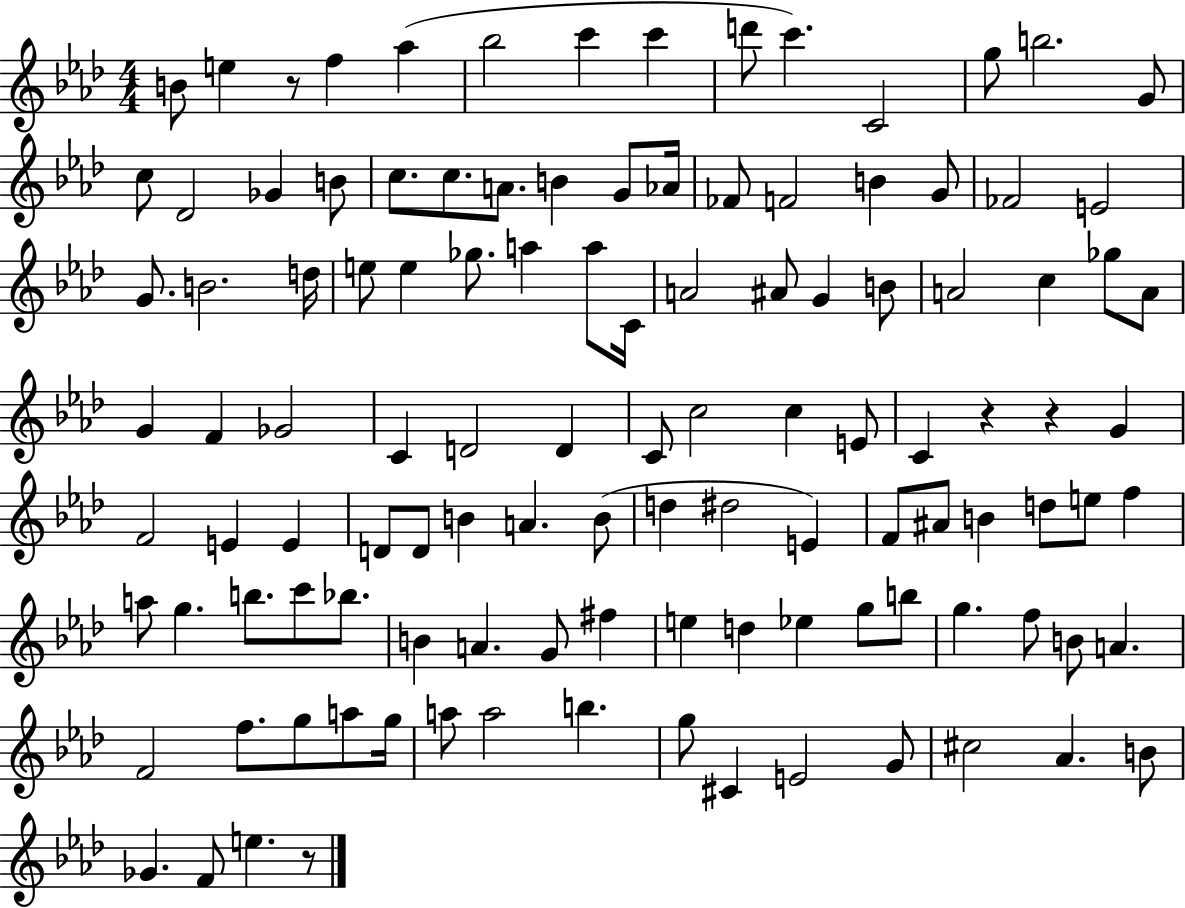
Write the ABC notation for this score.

X:1
T:
M:4/4
L:1/8
K:Ab
=B =e2 z f2 (a2 | b4 c'2 c'2 | =d' c'3) C4 | g =b6 G |
c D4 _G2 =B | c3/2 c3/2 =A3/2 =B2 G _A/2 | _F =F4 =B2 G | _F4 =E4 |
G3/2 =B6 =d/2 | =e =e2 _g3/2 =a2 =a C/2 | =A4 ^A G2 =B | =A4 c2 _g =A |
G2 F2 _G4 | C2 =D4 =D2 | C c4 c2 =E | C2 z2 z2 G2 |
F4 =E2 =E2 | =D =D =B2 =A3 (=B | =d2 ^d4 =E2) | F ^A =B2 =d =e f2 |
=a g3 =b3/2 c' _b3/2 | =B2 =A3 G ^f2 | =e2 =d2 _e2 g =b | g3 f =B =A3 |
F4 f3/2 g =a g/2 | =a =a4 =b3 | g ^C2 =E4 G | ^c4 A3 =B |
_G3 F =e3 z |]